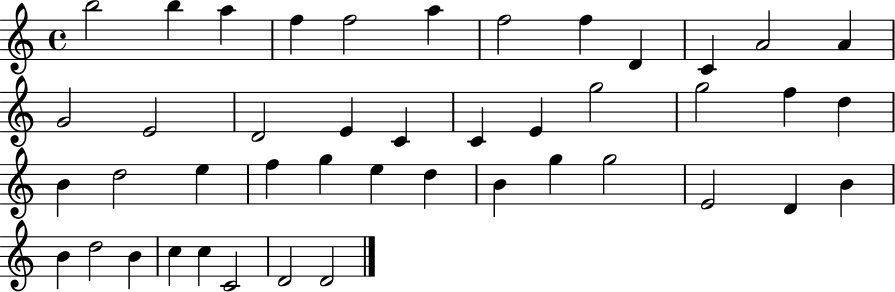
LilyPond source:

{
  \clef treble
  \time 4/4
  \defaultTimeSignature
  \key c \major
  b''2 b''4 a''4 | f''4 f''2 a''4 | f''2 f''4 d'4 | c'4 a'2 a'4 | \break g'2 e'2 | d'2 e'4 c'4 | c'4 e'4 g''2 | g''2 f''4 d''4 | \break b'4 d''2 e''4 | f''4 g''4 e''4 d''4 | b'4 g''4 g''2 | e'2 d'4 b'4 | \break b'4 d''2 b'4 | c''4 c''4 c'2 | d'2 d'2 | \bar "|."
}